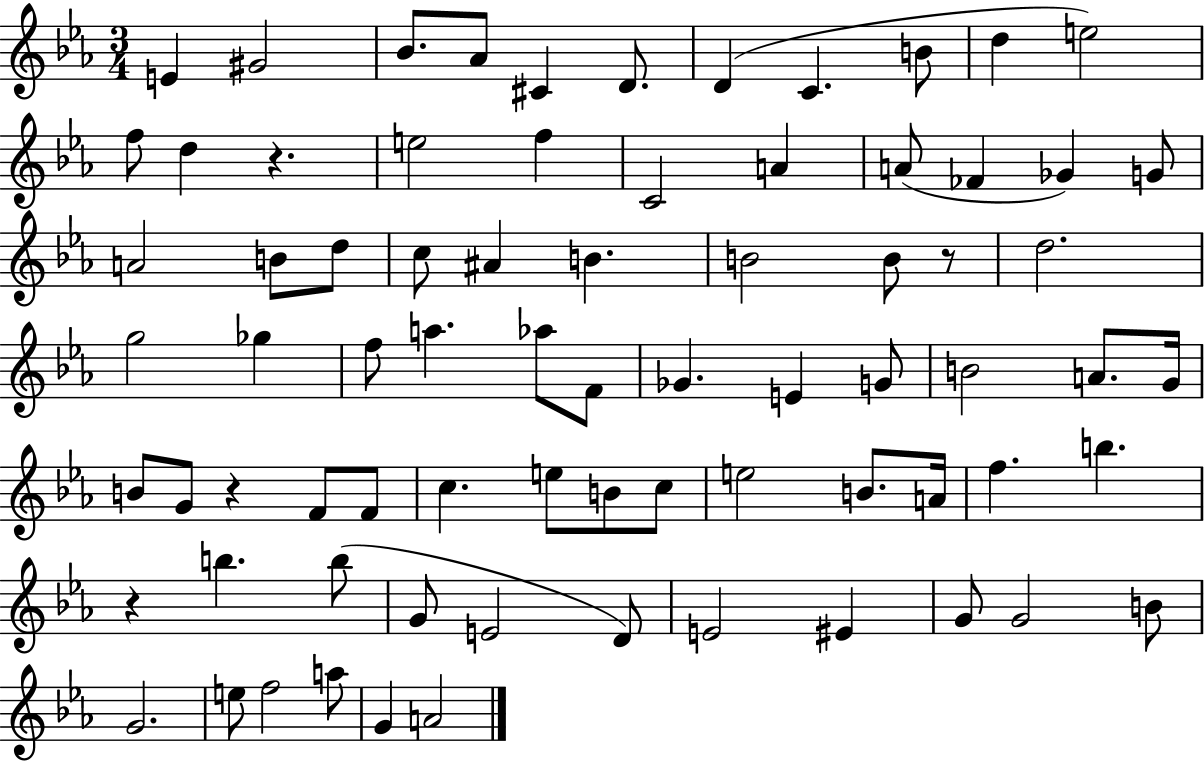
E4/q G#4/h Bb4/e. Ab4/e C#4/q D4/e. D4/q C4/q. B4/e D5/q E5/h F5/e D5/q R/q. E5/h F5/q C4/h A4/q A4/e Fb4/q Gb4/q G4/e A4/h B4/e D5/e C5/e A#4/q B4/q. B4/h B4/e R/e D5/h. G5/h Gb5/q F5/e A5/q. Ab5/e F4/e Gb4/q. E4/q G4/e B4/h A4/e. G4/s B4/e G4/e R/q F4/e F4/e C5/q. E5/e B4/e C5/e E5/h B4/e. A4/s F5/q. B5/q. R/q B5/q. B5/e G4/e E4/h D4/e E4/h E#4/q G4/e G4/h B4/e G4/h. E5/e F5/h A5/e G4/q A4/h